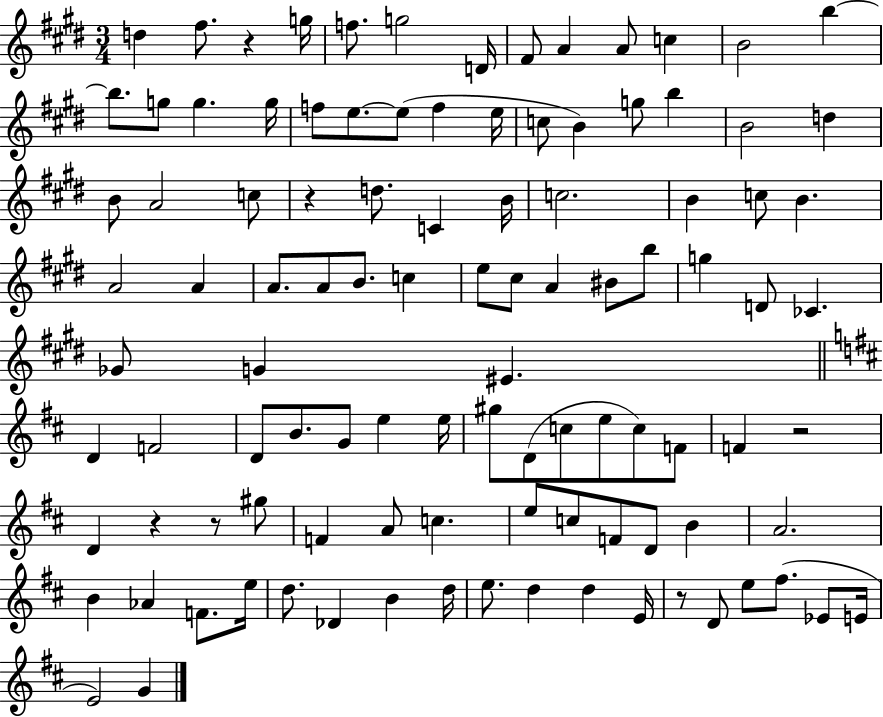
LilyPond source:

{
  \clef treble
  \numericTimeSignature
  \time 3/4
  \key e \major
  d''4 fis''8. r4 g''16 | f''8. g''2 d'16 | fis'8 a'4 a'8 c''4 | b'2 b''4~ | \break b''8. g''8 g''4. g''16 | f''8 e''8.~ e''8( f''4 e''16 | c''8 b'4) g''8 b''4 | b'2 d''4 | \break b'8 a'2 c''8 | r4 d''8. c'4 b'16 | c''2. | b'4 c''8 b'4. | \break a'2 a'4 | a'8. a'8 b'8. c''4 | e''8 cis''8 a'4 bis'8 b''8 | g''4 d'8 ces'4. | \break ges'8 g'4 eis'4. | \bar "||" \break \key b \minor d'4 f'2 | d'8 b'8. g'8 e''4 e''16 | gis''8 d'8( c''8 e''8 c''8) f'8 | f'4 r2 | \break d'4 r4 r8 gis''8 | f'4 a'8 c''4. | e''8 c''8 f'8 d'8 b'4 | a'2. | \break b'4 aes'4 f'8. e''16 | d''8. des'4 b'4 d''16 | e''8. d''4 d''4 e'16 | r8 d'8 e''8 fis''8.( ees'8 e'16 | \break e'2) g'4 | \bar "|."
}